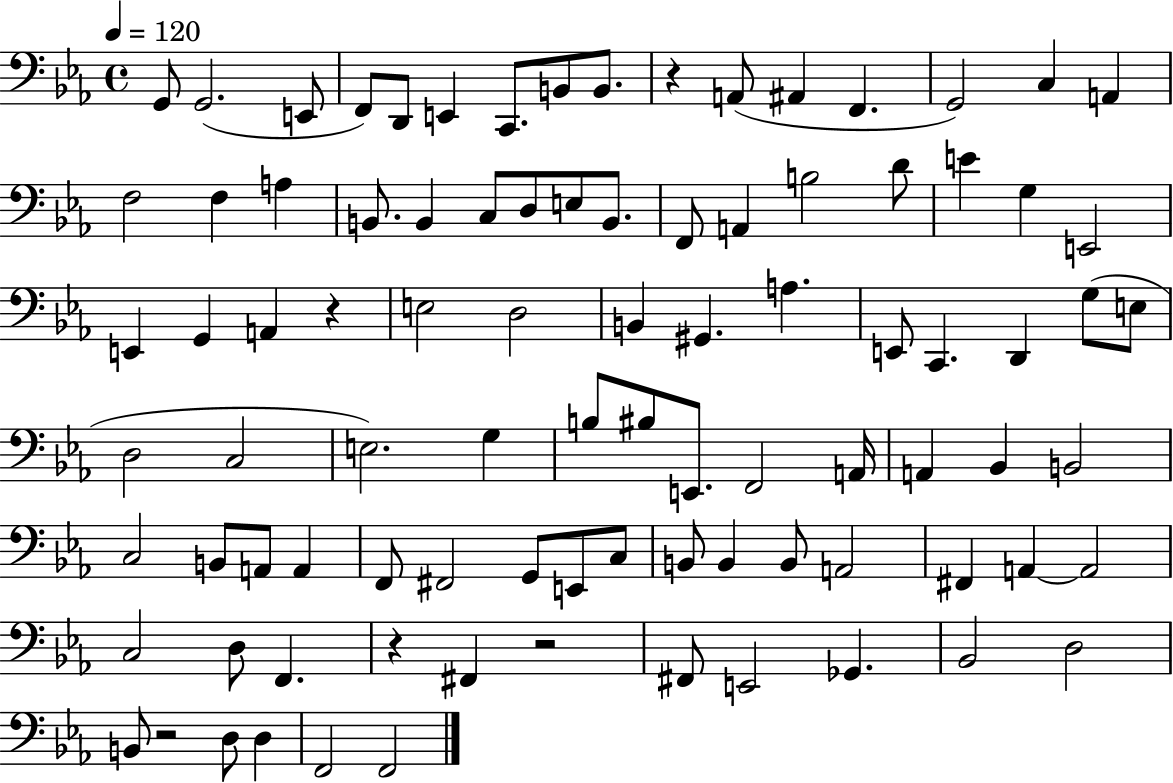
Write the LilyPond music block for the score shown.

{
  \clef bass
  \time 4/4
  \defaultTimeSignature
  \key ees \major
  \tempo 4 = 120
  g,8 g,2.( e,8 | f,8) d,8 e,4 c,8. b,8 b,8. | r4 a,8( ais,4 f,4. | g,2) c4 a,4 | \break f2 f4 a4 | b,8. b,4 c8 d8 e8 b,8. | f,8 a,4 b2 d'8 | e'4 g4 e,2 | \break e,4 g,4 a,4 r4 | e2 d2 | b,4 gis,4. a4. | e,8 c,4. d,4 g8( e8 | \break d2 c2 | e2.) g4 | b8 bis8 e,8. f,2 a,16 | a,4 bes,4 b,2 | \break c2 b,8 a,8 a,4 | f,8 fis,2 g,8 e,8 c8 | b,8 b,4 b,8 a,2 | fis,4 a,4~ a,2 | \break c2 d8 f,4. | r4 fis,4 r2 | fis,8 e,2 ges,4. | bes,2 d2 | \break b,8 r2 d8 d4 | f,2 f,2 | \bar "|."
}